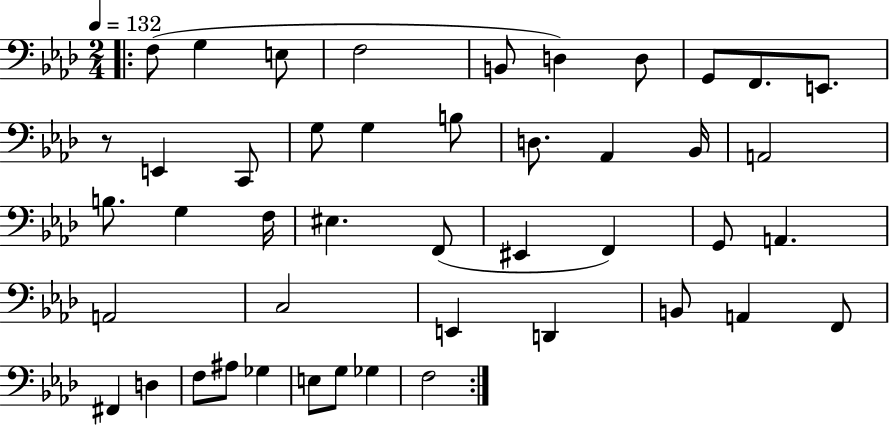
F3/e G3/q E3/e F3/h B2/e D3/q D3/e G2/e F2/e. E2/e. R/e E2/q C2/e G3/e G3/q B3/e D3/e. Ab2/q Bb2/s A2/h B3/e. G3/q F3/s E#3/q. F2/e E#2/q F2/q G2/e A2/q. A2/h C3/h E2/q D2/q B2/e A2/q F2/e F#2/q D3/q F3/e A#3/e Gb3/q E3/e G3/e Gb3/q F3/h